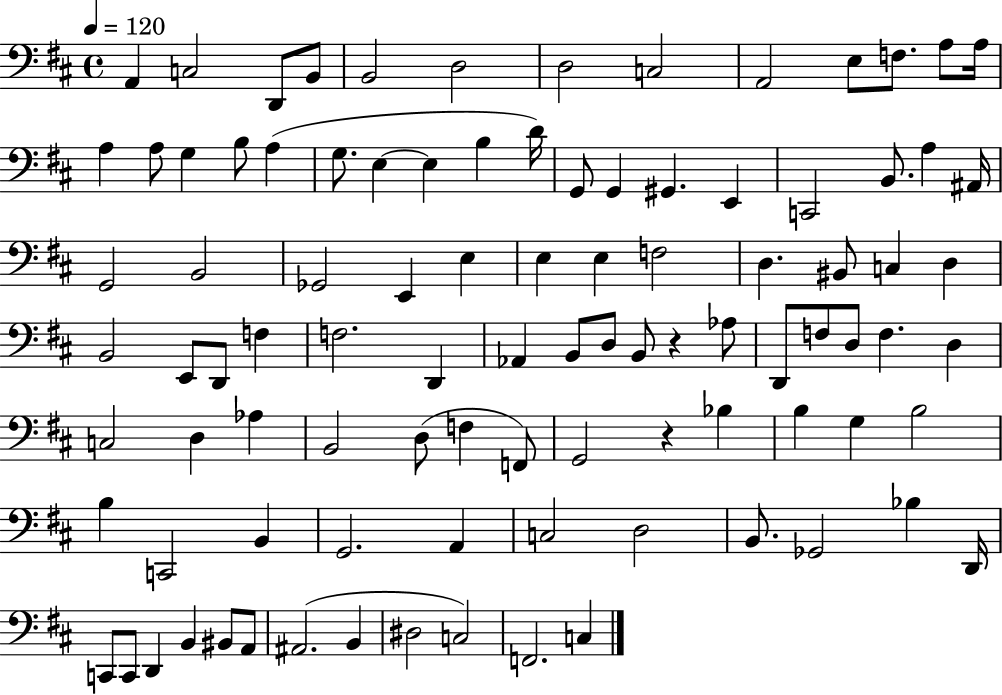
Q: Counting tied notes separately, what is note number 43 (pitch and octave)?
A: D3